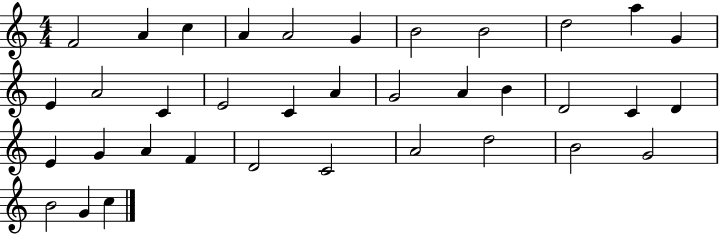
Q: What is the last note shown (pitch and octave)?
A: C5